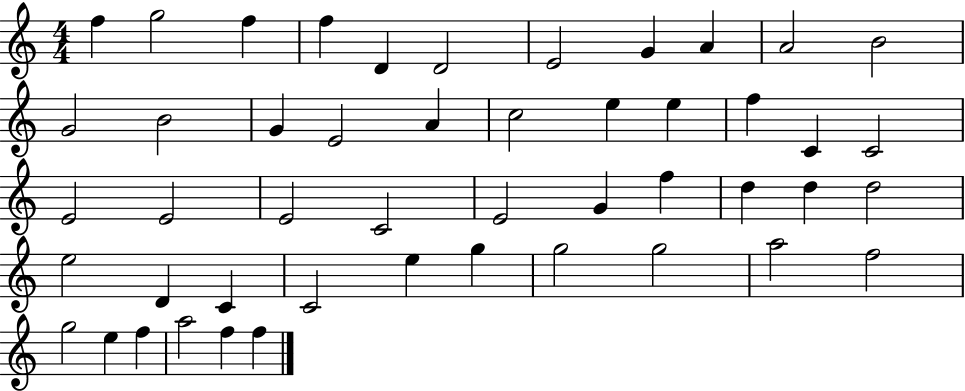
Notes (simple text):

F5/q G5/h F5/q F5/q D4/q D4/h E4/h G4/q A4/q A4/h B4/h G4/h B4/h G4/q E4/h A4/q C5/h E5/q E5/q F5/q C4/q C4/h E4/h E4/h E4/h C4/h E4/h G4/q F5/q D5/q D5/q D5/h E5/h D4/q C4/q C4/h E5/q G5/q G5/h G5/h A5/h F5/h G5/h E5/q F5/q A5/h F5/q F5/q